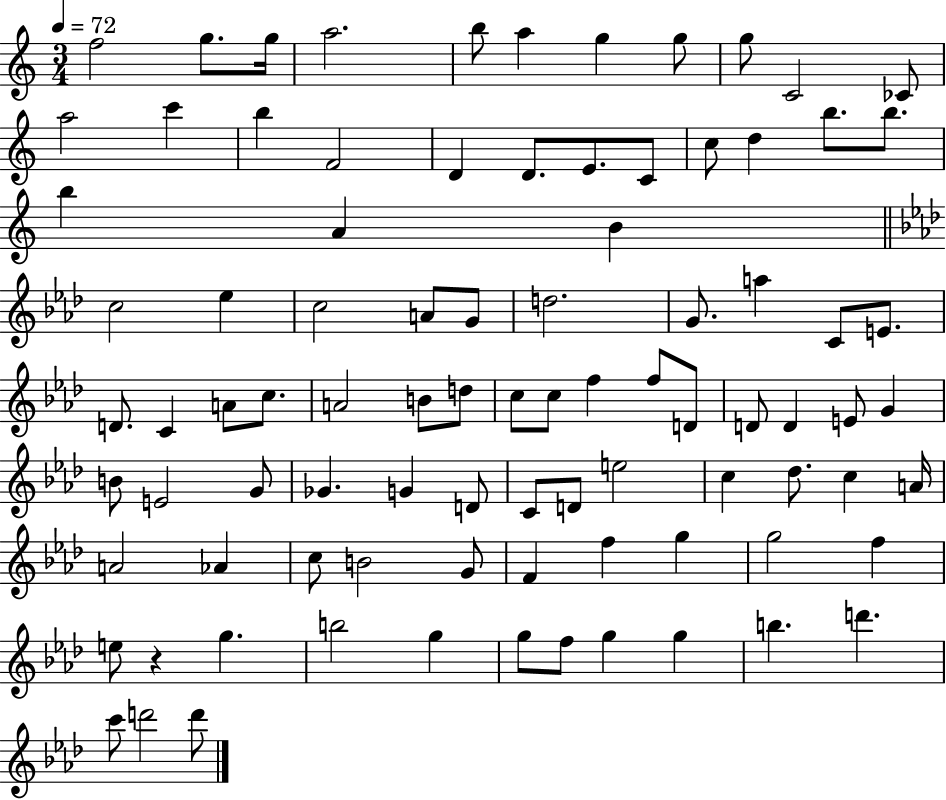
X:1
T:
M:3/4
L:1/8
Q:1/4=72
K:C
f4 g3/2 g/2 | a6 | b a2 g2 g | g C4 _C |
a4 c'2 | b2 F4 | D2 D3/2 E3/2 C | c d2 b3/2 b3/2 |
b2 A2 B2 ||
K:Fm
c4 e2 | c4 =A G | =d6 | G3/2 =a2 C =E3/2 |
=D3/2 C2 =A c3/2 | =A4 =B =d | c c f2 f =D | =D =D2 =E G2 |
=B =E4 G | _G3 =G2 =D | C =D =e4 | c2 d3/2 c2 =A/2 |
=A4 _A2 | c =B4 G | F2 f2 g2 | g4 f2 |
=e z2 g3 | =b4 g2 | g f g2 g2 | =b3 =d'3 |
c' =d'4 =d' |]